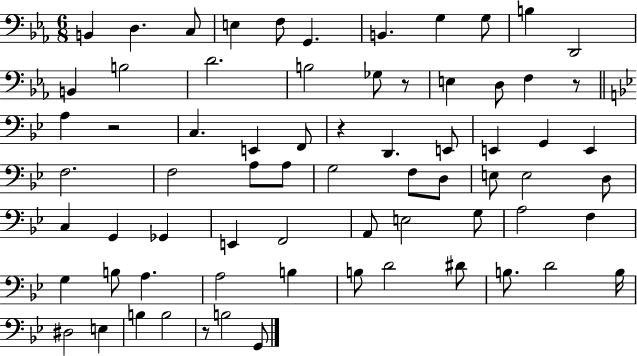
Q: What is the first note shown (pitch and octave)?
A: B2